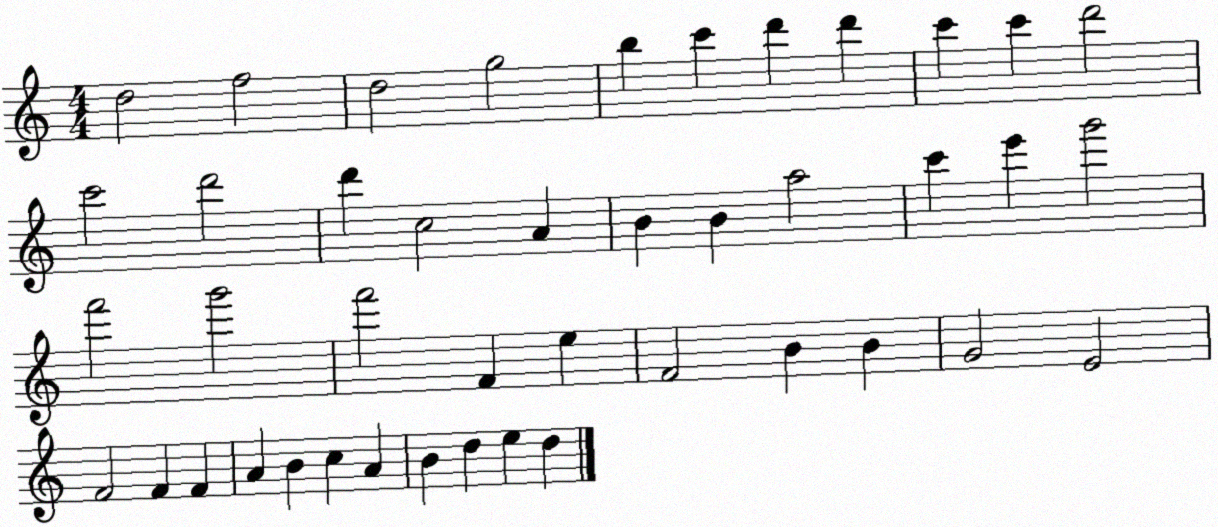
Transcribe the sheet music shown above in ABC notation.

X:1
T:
M:4/4
L:1/8
K:C
d4 f4 | d4 g4 | b2 c'2 d'2 d'2 | c'2 c'2 d'4 |
c'4 d'4 | d'2 c4 A2 | B2 B2 a4 | c'2 e'2 g'4 |
f'4 g'4 | f'4 F2 e2 | F4 B2 B2 | G4 E4 |
F4 F2 F2 | A2 B2 c2 A2 | B2 d2 e2 d2 |]